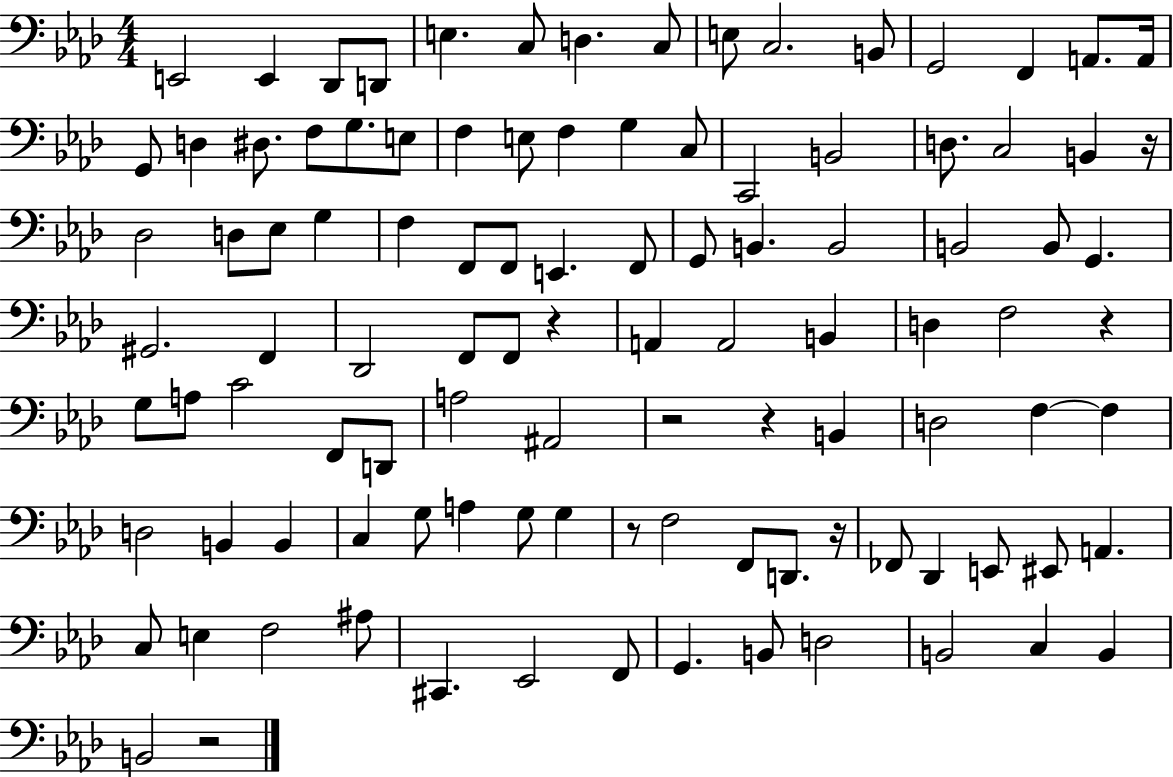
E2/h E2/q Db2/e D2/e E3/q. C3/e D3/q. C3/e E3/e C3/h. B2/e G2/h F2/q A2/e. A2/s G2/e D3/q D#3/e. F3/e G3/e. E3/e F3/q E3/e F3/q G3/q C3/e C2/h B2/h D3/e. C3/h B2/q R/s Db3/h D3/e Eb3/e G3/q F3/q F2/e F2/e E2/q. F2/e G2/e B2/q. B2/h B2/h B2/e G2/q. G#2/h. F2/q Db2/h F2/e F2/e R/q A2/q A2/h B2/q D3/q F3/h R/q G3/e A3/e C4/h F2/e D2/e A3/h A#2/h R/h R/q B2/q D3/h F3/q F3/q D3/h B2/q B2/q C3/q G3/e A3/q G3/e G3/q R/e F3/h F2/e D2/e. R/s Fb2/e Db2/q E2/e E#2/e A2/q. C3/e E3/q F3/h A#3/e C#2/q. Eb2/h F2/e G2/q. B2/e D3/h B2/h C3/q B2/q B2/h R/h